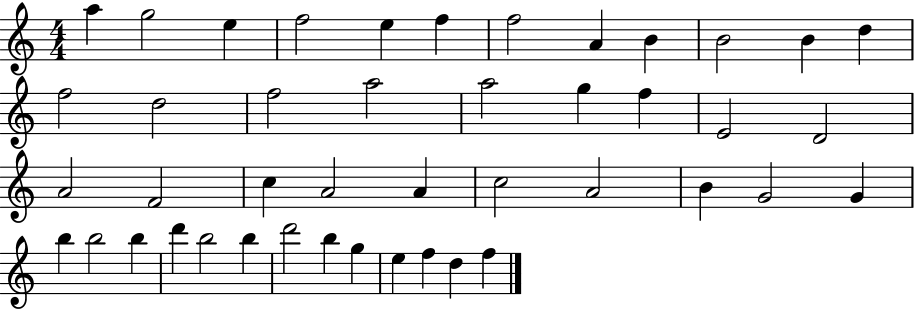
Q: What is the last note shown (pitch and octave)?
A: F5